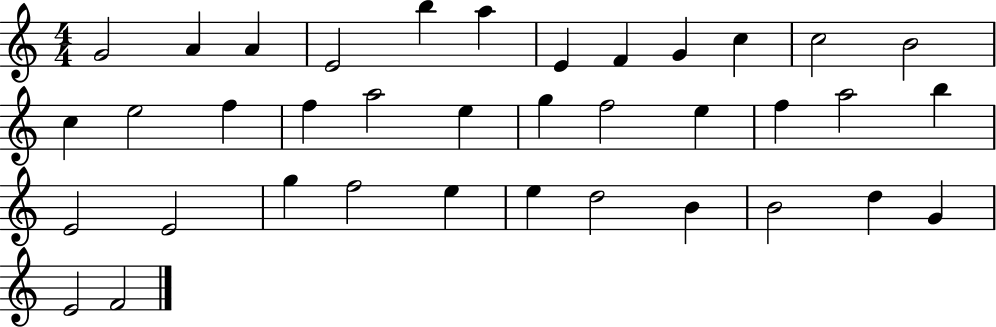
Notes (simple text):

G4/h A4/q A4/q E4/h B5/q A5/q E4/q F4/q G4/q C5/q C5/h B4/h C5/q E5/h F5/q F5/q A5/h E5/q G5/q F5/h E5/q F5/q A5/h B5/q E4/h E4/h G5/q F5/h E5/q E5/q D5/h B4/q B4/h D5/q G4/q E4/h F4/h